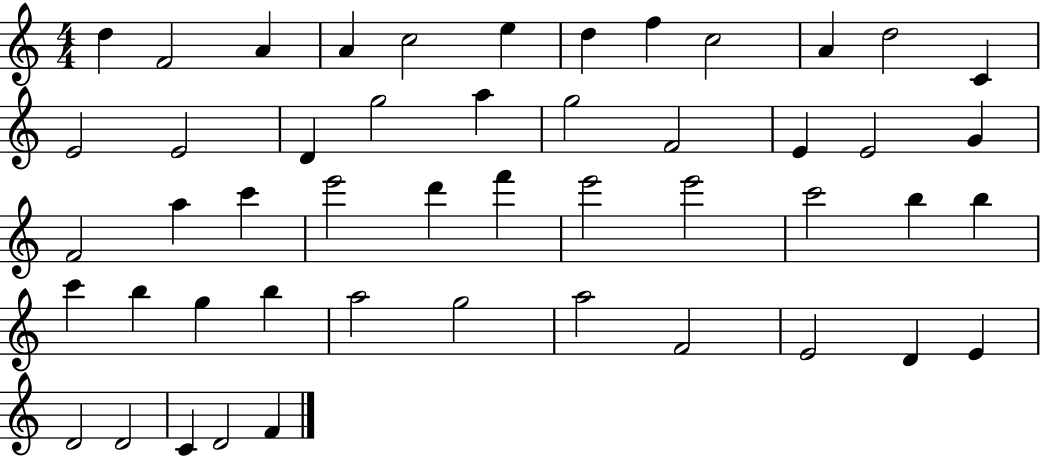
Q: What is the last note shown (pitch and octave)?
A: F4